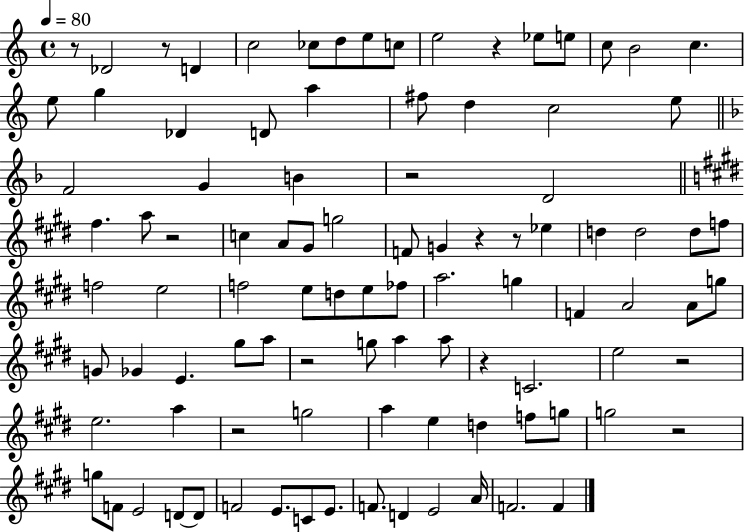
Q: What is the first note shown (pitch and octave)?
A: Db4